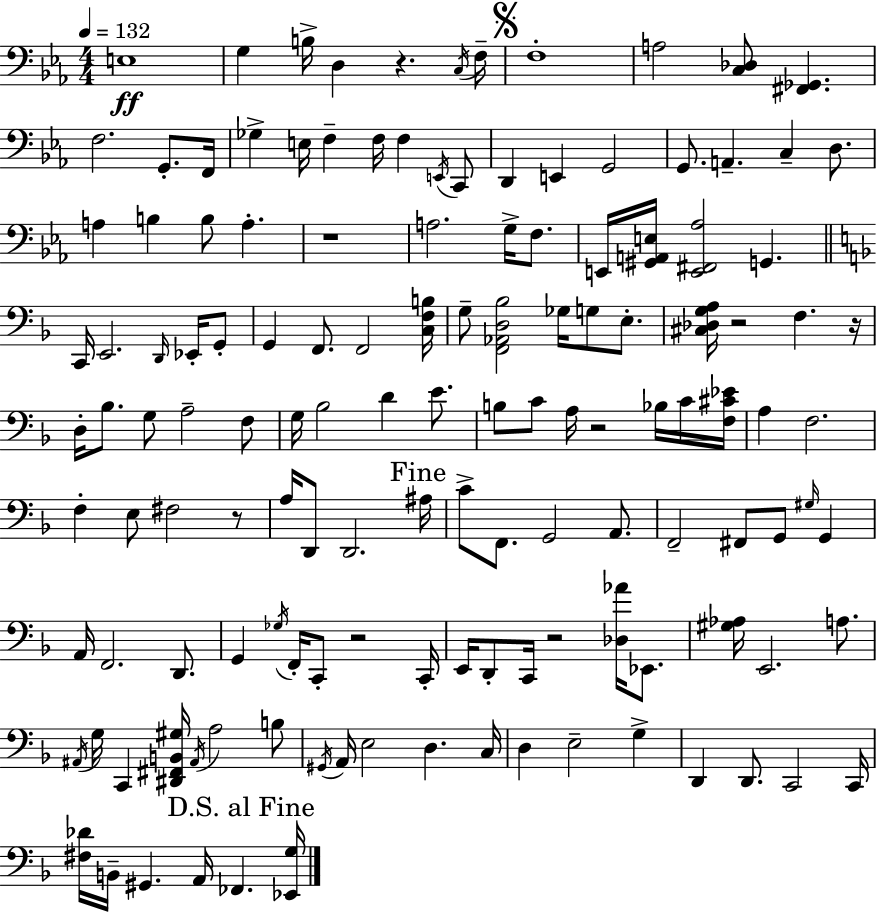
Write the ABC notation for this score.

X:1
T:
M:4/4
L:1/8
Q:1/4=132
K:Eb clef=bass
!ff!=E,8 | G,2 !accent!=B,/2 D,2 z3 {/C,/2} !tenuto!F,/2 !segno!| .F,8 | =A,4 [C,_D,] [^F,,_G,,]3 |
F,6 .G,,3/2 F,,/2 | !accent!_G,2 =E,/2 !tenuto!F,2 F,/2 F,2 {/=E,,/2} C,, | D,,2 =E,,2 G,,4 | G,,3/2 !tenuto!=A,,3 !tenuto!C,2 D,3/2 |
=A,2 =B,2 =B, .=A,3 | z8 | =A,6 !accent!G,/2 F,3/2 | =E,,/2 [^G,,=A,,=E,]/2 [=E,,^F,,_A,]4 =G,,3 ||
K:F clef=bass
C,,/2 E,,6 {D,,/2} ._E,,/2 .G,, | G,,2 F,,3/2 F,,4 [C,F,=B,]/2 | !tenuto!G, [F,,_A,,D,B,]4 _G,/2 =G, .E,3/2 | [^C,_D,G,A,]/2 z4 F,3 z/2 |
.D,/2 B,3/2 G, !tenuto!A,4 F, | G,/2 B,4 D2 E3/2 | =B, C A,/2 z4 _B,/2 C/2 [F,^C_E]/2 | A,2 F,6 |
.F,2 E, ^F,4 z | A,/2 D,, D,,6 ^A,/2 "^Fine"| !accent!C F,,3/2 G,,4 A,,3/2 | !tenuto!F,,4 ^F,, G,, {^G,/2} =G,,2 |
A,,/2 F,,6 D,,3/2 | G,,2 {/_G,/2} .F,,/2 .C,, z4 .C,,/2 | E,,/2 .D,, C,,/2 z4 [_D,_A]/2 _E,,3/2 | [^G,_A,]/2 E,,6 =A,3/2 |
{/^A,,/2} G,/2 C,,2 [^D,,^F,,=B,,^G,]/2 {/^A,,/2} =A,4 =B, | {/^G,,/2} A,,/2 E,4 D,3 C,/2 | D,2 !tenuto!E,4 !accent!G,2 | D,,2 D,,3/2 C,,4 C,,/2 |
[^F,_D]/2 !tenuto!=B,,/2 ^G,,3 A,,/2 _F,,3 [_E,,=G,]/2 "^D.S. al Fine"|]